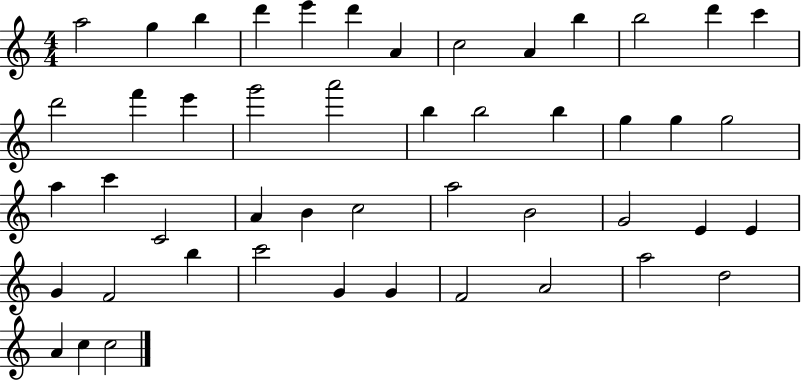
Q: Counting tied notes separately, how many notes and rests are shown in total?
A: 48